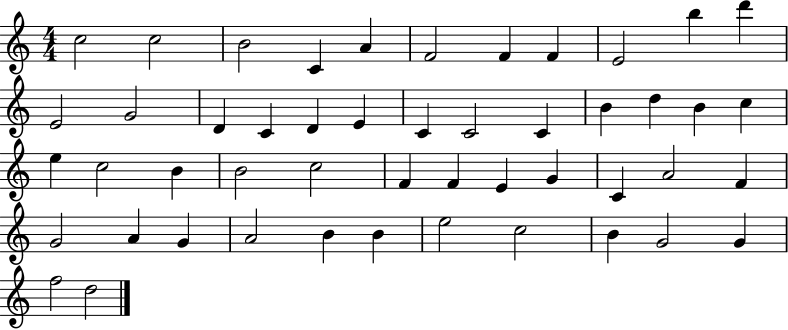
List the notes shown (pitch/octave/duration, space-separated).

C5/h C5/h B4/h C4/q A4/q F4/h F4/q F4/q E4/h B5/q D6/q E4/h G4/h D4/q C4/q D4/q E4/q C4/q C4/h C4/q B4/q D5/q B4/q C5/q E5/q C5/h B4/q B4/h C5/h F4/q F4/q E4/q G4/q C4/q A4/h F4/q G4/h A4/q G4/q A4/h B4/q B4/q E5/h C5/h B4/q G4/h G4/q F5/h D5/h